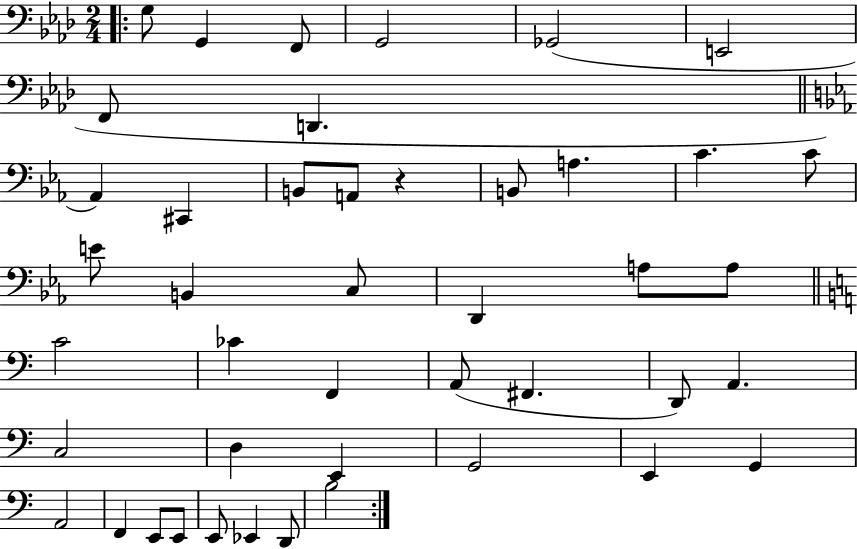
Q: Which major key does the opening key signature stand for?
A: Ab major